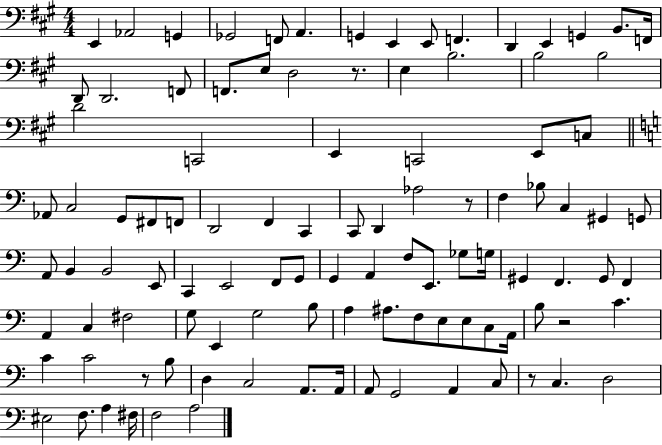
{
  \clef bass
  \numericTimeSignature
  \time 4/4
  \key a \major
  e,4 aes,2 g,4 | ges,2 f,8 a,4. | g,4 e,4 e,8 f,4. | d,4 e,4 g,4 b,8. f,16 | \break d,8 d,2. f,8 | f,8. e8 d2 r8. | e4 b2. | b2 b2 | \break d'2 c,2 | e,4 c,2 e,8 c8 | \bar "||" \break \key c \major aes,8 c2 g,8 fis,8 f,8 | d,2 f,4 c,4 | c,8 d,4 aes2 r8 | f4 bes8 c4 gis,4 g,8 | \break a,8 b,4 b,2 e,8 | c,4 e,2 f,8 g,8 | g,4 a,4 f8 e,8. ges8 g16 | gis,4 f,4. gis,8 f,4 | \break a,4 c4 fis2 | g8 e,4 g2 b8 | a4 ais8. f8 e8 e8 c8 a,16 | b8 r2 c'4. | \break c'4 c'2 r8 b8 | d4 c2 a,8. a,16 | a,8 g,2 a,4 c8 | r8 c4. d2 | \break eis2 f8. a4 fis16 | f2 a2 | \bar "|."
}